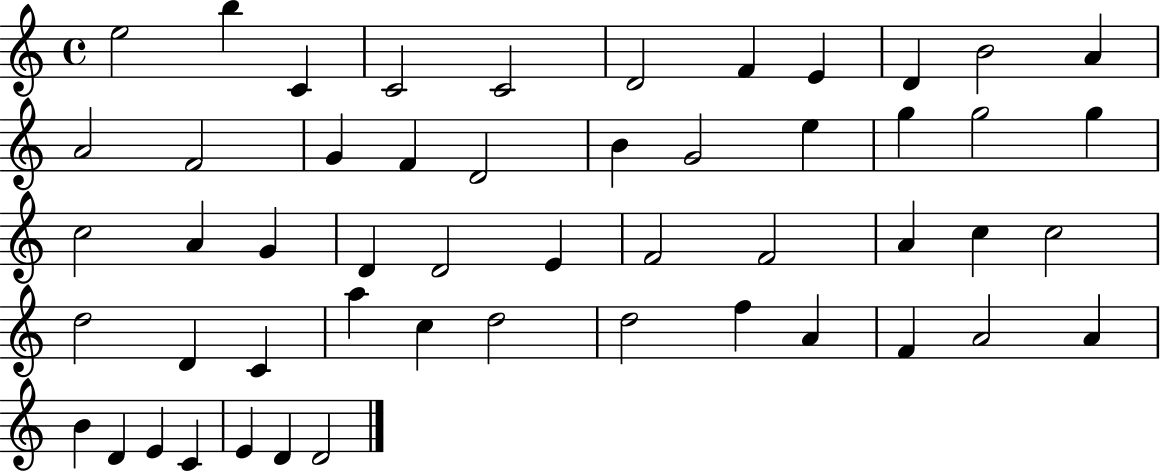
{
  \clef treble
  \time 4/4
  \defaultTimeSignature
  \key c \major
  e''2 b''4 c'4 | c'2 c'2 | d'2 f'4 e'4 | d'4 b'2 a'4 | \break a'2 f'2 | g'4 f'4 d'2 | b'4 g'2 e''4 | g''4 g''2 g''4 | \break c''2 a'4 g'4 | d'4 d'2 e'4 | f'2 f'2 | a'4 c''4 c''2 | \break d''2 d'4 c'4 | a''4 c''4 d''2 | d''2 f''4 a'4 | f'4 a'2 a'4 | \break b'4 d'4 e'4 c'4 | e'4 d'4 d'2 | \bar "|."
}